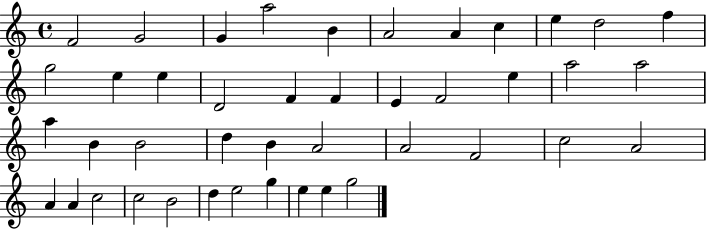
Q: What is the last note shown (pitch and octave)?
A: G5